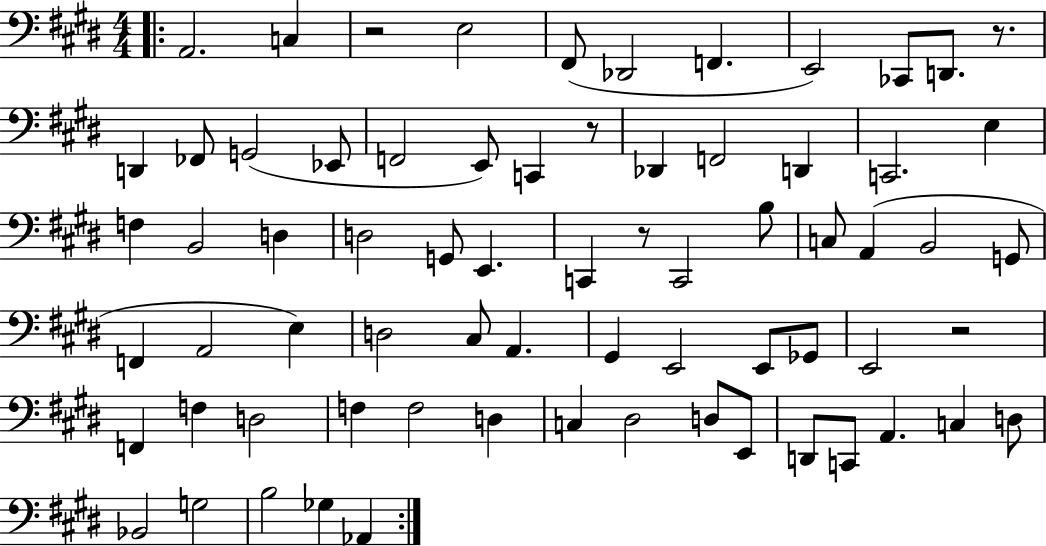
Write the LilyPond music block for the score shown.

{
  \clef bass
  \numericTimeSignature
  \time 4/4
  \key e \major
  \repeat volta 2 { \bar ".|:" a,2. c4 | r2 e2 | fis,8( des,2 f,4. | e,2) ces,8 d,8. r8. | \break d,4 fes,8 g,2( ees,8 | f,2 e,8) c,4 r8 | des,4 f,2 d,4 | c,2. e4 | \break f4 b,2 d4 | d2 g,8 e,4. | c,4 r8 c,2 b8 | c8 a,4( b,2 g,8 | \break f,4 a,2 e4) | d2 cis8 a,4. | gis,4 e,2 e,8 ges,8 | e,2 r2 | \break f,4 f4 d2 | f4 f2 d4 | c4 dis2 d8 e,8 | d,8 c,8 a,4. c4 d8 | \break bes,2 g2 | b2 ges4 aes,4 | }
}